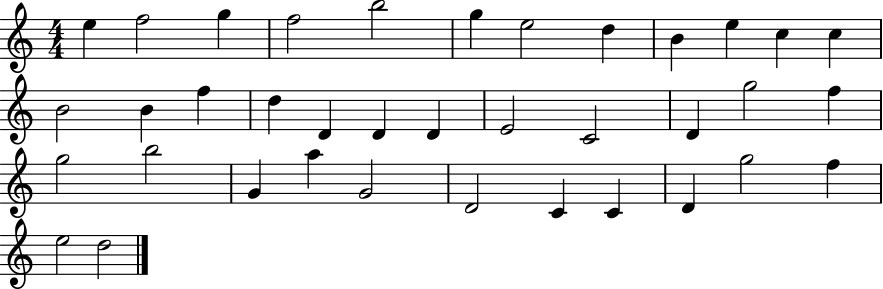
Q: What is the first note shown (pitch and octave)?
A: E5